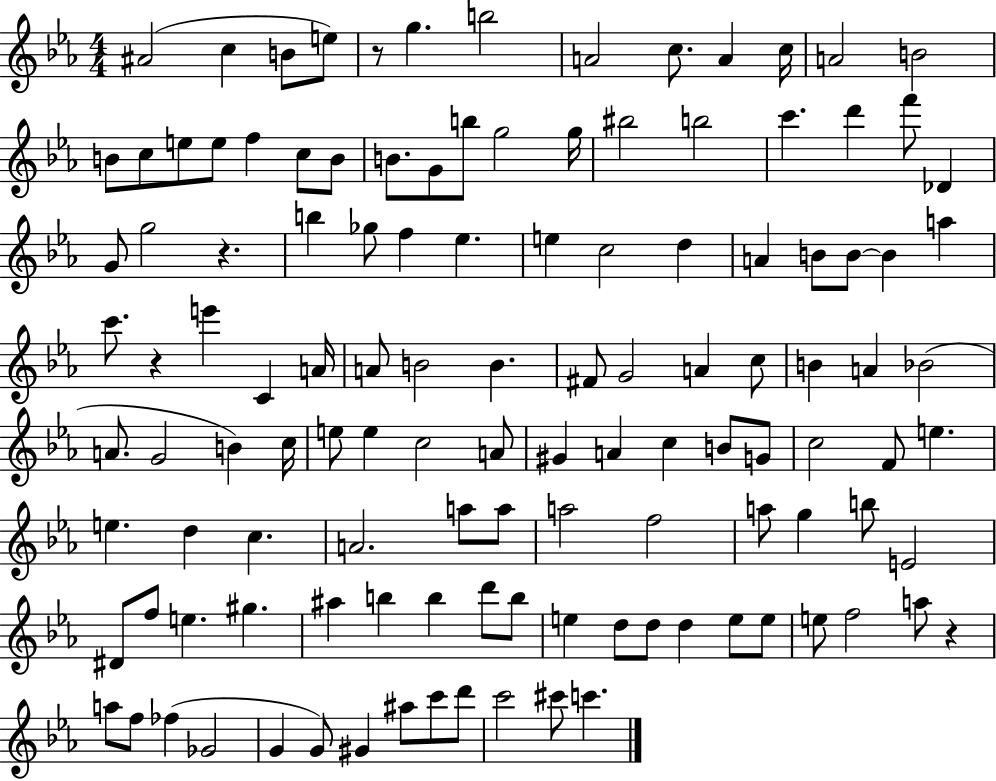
{
  \clef treble
  \numericTimeSignature
  \time 4/4
  \key ees \major
  ais'2( c''4 b'8 e''8) | r8 g''4. b''2 | a'2 c''8. a'4 c''16 | a'2 b'2 | \break b'8 c''8 e''8 e''8 f''4 c''8 b'8 | b'8. g'8 b''8 g''2 g''16 | bis''2 b''2 | c'''4. d'''4 f'''8 des'4 | \break g'8 g''2 r4. | b''4 ges''8 f''4 ees''4. | e''4 c''2 d''4 | a'4 b'8 b'8~ b'4 a''4 | \break c'''8. r4 e'''4 c'4 a'16 | a'8 b'2 b'4. | fis'8 g'2 a'4 c''8 | b'4 a'4 bes'2( | \break a'8. g'2 b'4) c''16 | e''8 e''4 c''2 a'8 | gis'4 a'4 c''4 b'8 g'8 | c''2 f'8 e''4. | \break e''4. d''4 c''4. | a'2. a''8 a''8 | a''2 f''2 | a''8 g''4 b''8 e'2 | \break dis'8 f''8 e''4. gis''4. | ais''4 b''4 b''4 d'''8 b''8 | e''4 d''8 d''8 d''4 e''8 e''8 | e''8 f''2 a''8 r4 | \break a''8 f''8 fes''4( ges'2 | g'4 g'8) gis'4 ais''8 c'''8 d'''8 | c'''2 cis'''8 c'''4. | \bar "|."
}